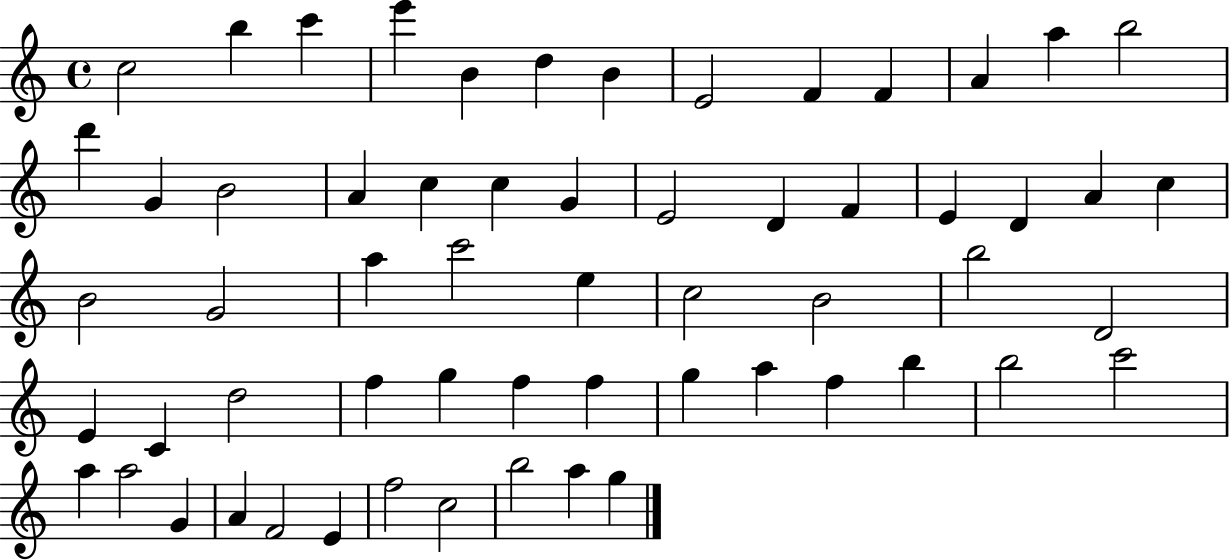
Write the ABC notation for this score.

X:1
T:
M:C
L:1/8
K:C
c4 b2 c'2 | e'2 B2 d2 B2 | E4 F2 F2 | A2 a2 b4 |
d'2 G2 B4 | A2 c2 c2 G2 | E4 D2 F2 | E2 D2 A2 c2 |
B4 G4 | a2 c'4 e2 | c4 B4 | b4 D4 |
E2 C2 d4 | f2 g2 f2 f2 | g2 a2 f2 b2 | b4 c'4 |
a2 a4 G2 | A2 F4 E2 | f4 c4 | b4 a2 g2 |]